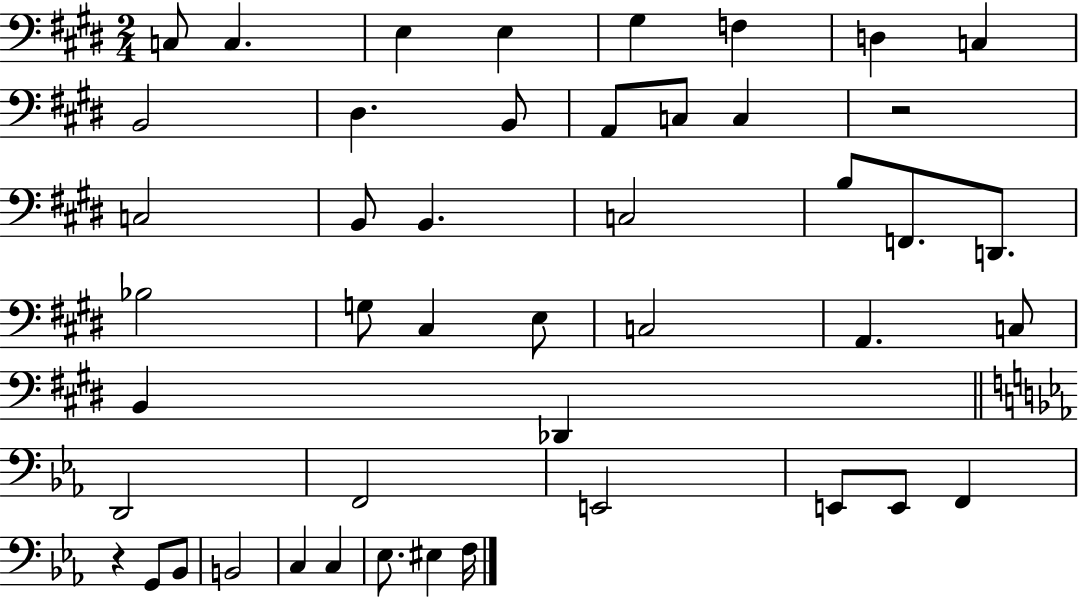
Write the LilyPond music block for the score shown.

{
  \clef bass
  \numericTimeSignature
  \time 2/4
  \key e \major
  c8 c4. | e4 e4 | gis4 f4 | d4 c4 | \break b,2 | dis4. b,8 | a,8 c8 c4 | r2 | \break c2 | b,8 b,4. | c2 | b8 f,8. d,8. | \break bes2 | g8 cis4 e8 | c2 | a,4. c8 | \break b,4 des,4 | \bar "||" \break \key ees \major d,2 | f,2 | e,2 | e,8 e,8 f,4 | \break r4 g,8 bes,8 | b,2 | c4 c4 | ees8. eis4 f16 | \break \bar "|."
}